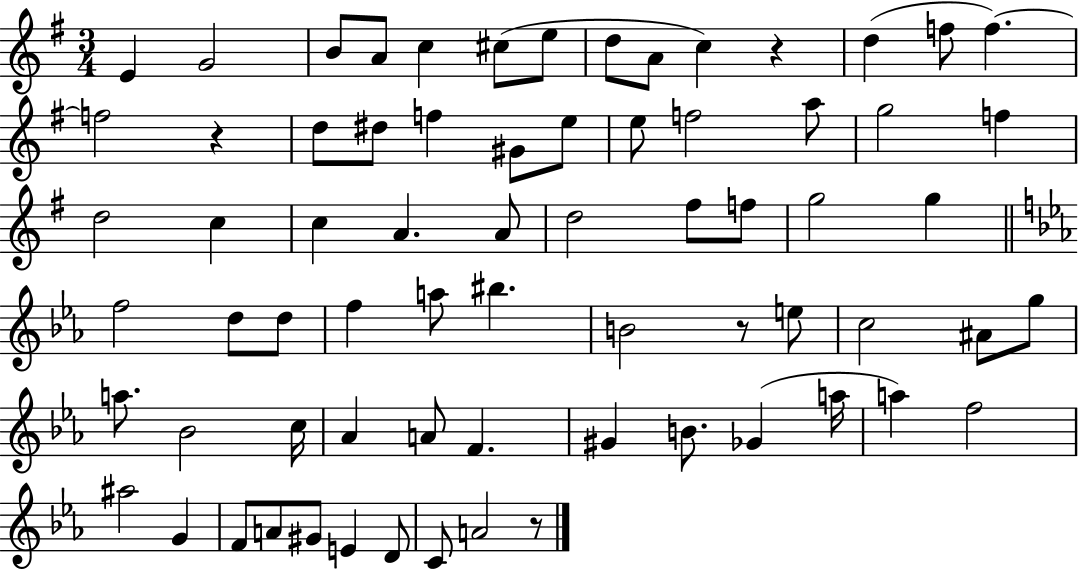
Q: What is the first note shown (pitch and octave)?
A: E4